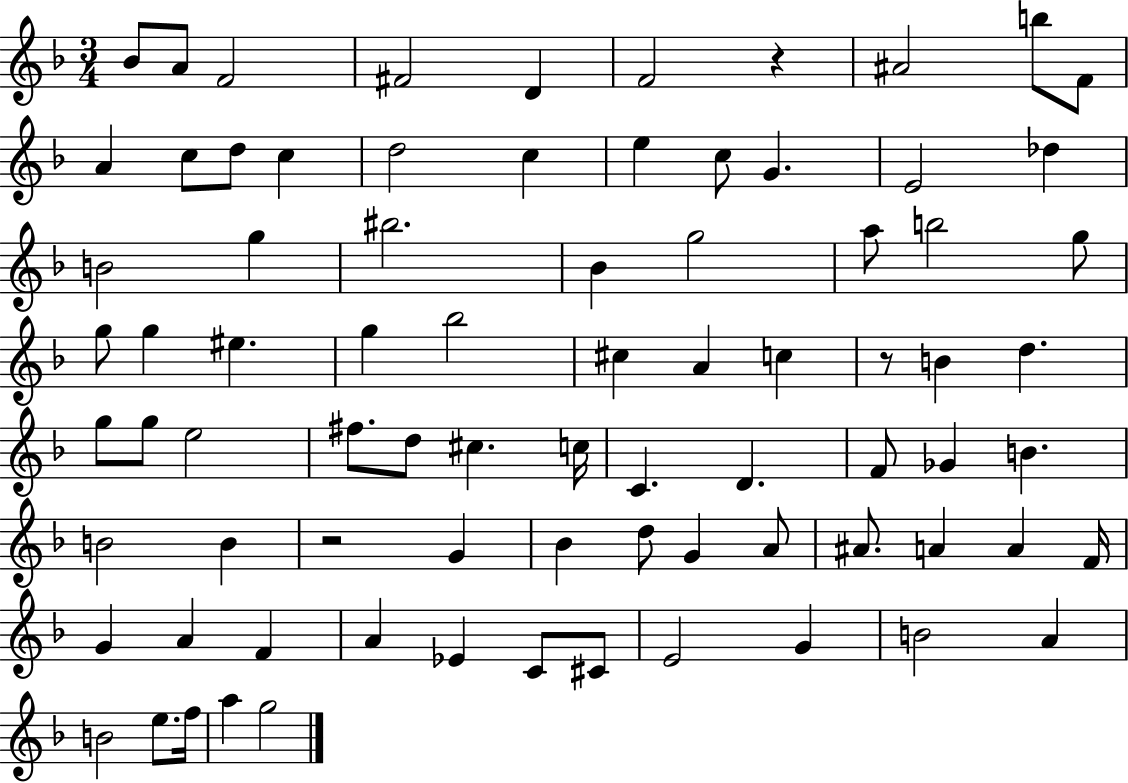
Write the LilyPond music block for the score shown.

{
  \clef treble
  \numericTimeSignature
  \time 3/4
  \key f \major
  bes'8 a'8 f'2 | fis'2 d'4 | f'2 r4 | ais'2 b''8 f'8 | \break a'4 c''8 d''8 c''4 | d''2 c''4 | e''4 c''8 g'4. | e'2 des''4 | \break b'2 g''4 | bis''2. | bes'4 g''2 | a''8 b''2 g''8 | \break g''8 g''4 eis''4. | g''4 bes''2 | cis''4 a'4 c''4 | r8 b'4 d''4. | \break g''8 g''8 e''2 | fis''8. d''8 cis''4. c''16 | c'4. d'4. | f'8 ges'4 b'4. | \break b'2 b'4 | r2 g'4 | bes'4 d''8 g'4 a'8 | ais'8. a'4 a'4 f'16 | \break g'4 a'4 f'4 | a'4 ees'4 c'8 cis'8 | e'2 g'4 | b'2 a'4 | \break b'2 e''8. f''16 | a''4 g''2 | \bar "|."
}